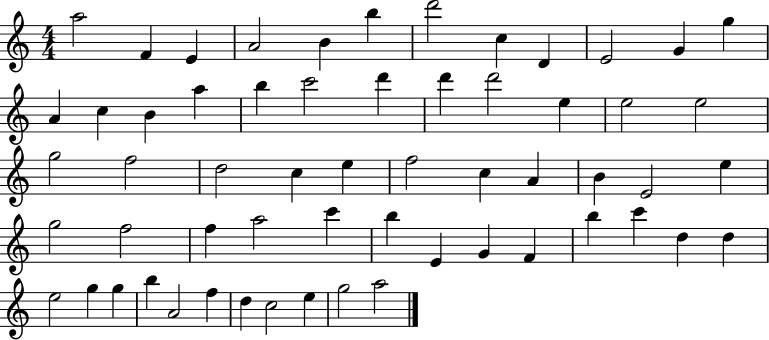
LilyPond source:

{
  \clef treble
  \numericTimeSignature
  \time 4/4
  \key c \major
  a''2 f'4 e'4 | a'2 b'4 b''4 | d'''2 c''4 d'4 | e'2 g'4 g''4 | \break a'4 c''4 b'4 a''4 | b''4 c'''2 d'''4 | d'''4 d'''2 e''4 | e''2 e''2 | \break g''2 f''2 | d''2 c''4 e''4 | f''2 c''4 a'4 | b'4 e'2 e''4 | \break g''2 f''2 | f''4 a''2 c'''4 | b''4 e'4 g'4 f'4 | b''4 c'''4 d''4 d''4 | \break e''2 g''4 g''4 | b''4 a'2 f''4 | d''4 c''2 e''4 | g''2 a''2 | \break \bar "|."
}